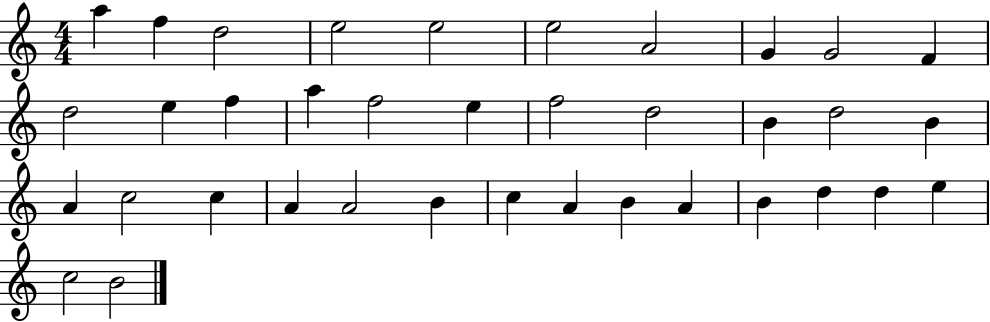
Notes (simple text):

A5/q F5/q D5/h E5/h E5/h E5/h A4/h G4/q G4/h F4/q D5/h E5/q F5/q A5/q F5/h E5/q F5/h D5/h B4/q D5/h B4/q A4/q C5/h C5/q A4/q A4/h B4/q C5/q A4/q B4/q A4/q B4/q D5/q D5/q E5/q C5/h B4/h